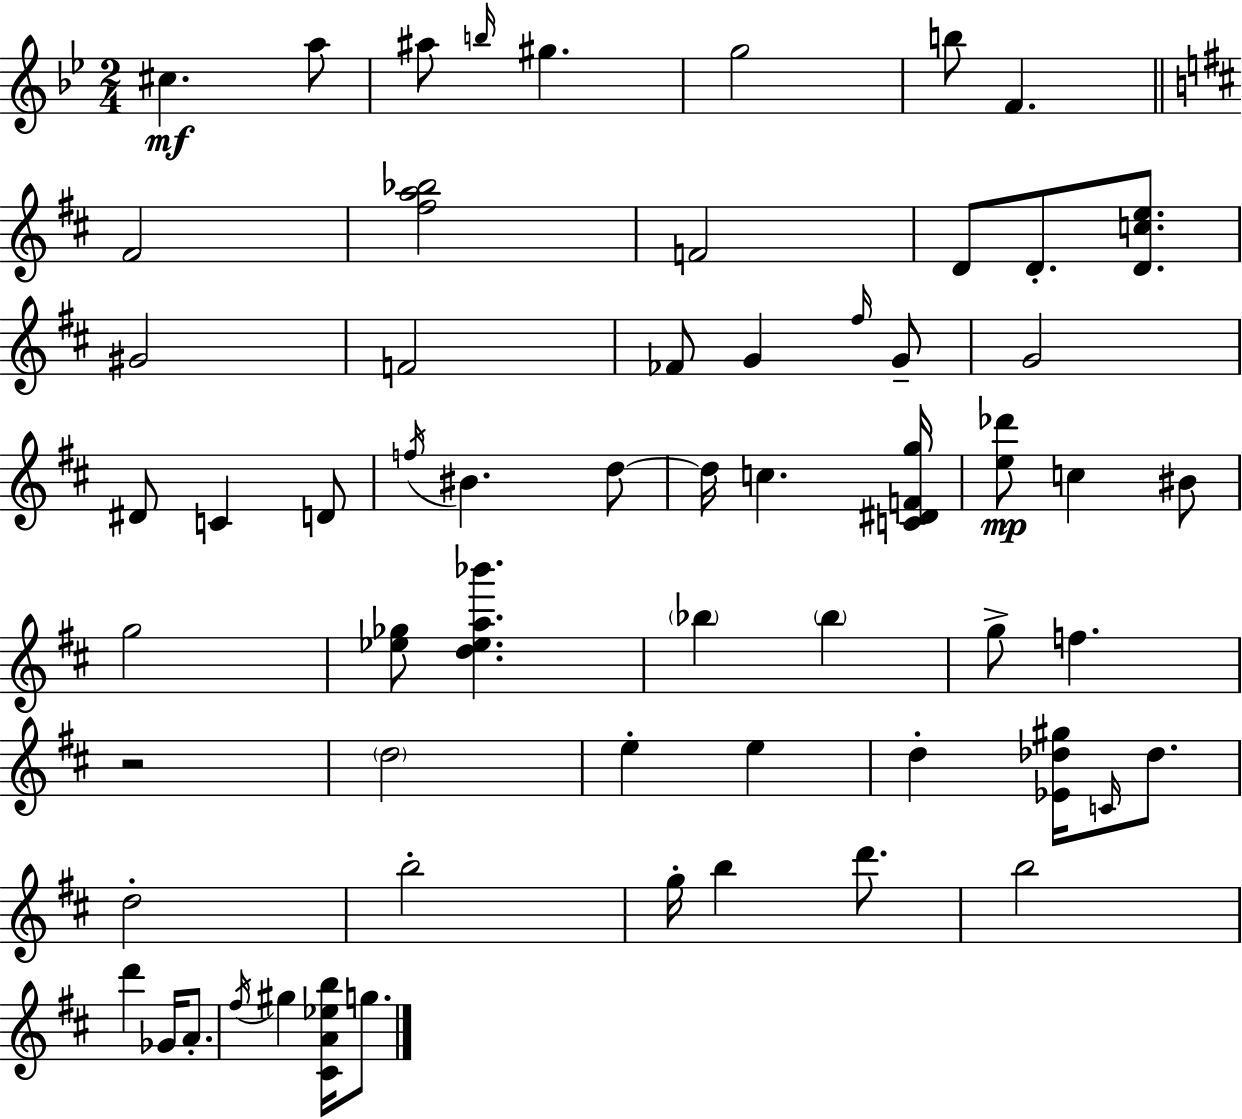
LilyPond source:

{
  \clef treble
  \numericTimeSignature
  \time 2/4
  \key bes \major
  cis''4.\mf a''8 | ais''8 \grace { b''16 } gis''4. | g''2 | b''8 f'4. | \break \bar "||" \break \key d \major fis'2 | <fis'' a'' bes''>2 | f'2 | d'8 d'8.-. <d' c'' e''>8. | \break gis'2 | f'2 | fes'8 g'4 \grace { fis''16 } g'8-- | g'2 | \break dis'8 c'4 d'8 | \acciaccatura { f''16 } bis'4. d''8~ | d''16 c''4. <c' dis' f' g''>16 | <e'' des'''>8\mp c''4 bis'8 | \break g''2 | <ees'' ges''>8 <d'' ees'' a'' bes'''>4. | \parenthesize bes''4 \parenthesize bes''4 | g''8-> f''4. | \break r2 | \parenthesize d''2 | e''4-. e''4 | d''4-. <ees' des'' gis''>16 \grace { c'16 } des''8. | \break d''2-. | b''2-. | g''16-. b''4 d'''8. | b''2 | \break d'''4 ges'16 a'8.-. | \acciaccatura { fis''16 } gis''4 <cis' a' ees'' b''>16 g''8. | \bar "|."
}